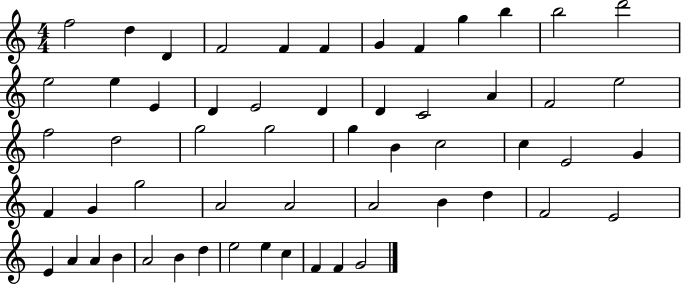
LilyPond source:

{
  \clef treble
  \numericTimeSignature
  \time 4/4
  \key c \major
  f''2 d''4 d'4 | f'2 f'4 f'4 | g'4 f'4 g''4 b''4 | b''2 d'''2 | \break e''2 e''4 e'4 | d'4 e'2 d'4 | d'4 c'2 a'4 | f'2 e''2 | \break f''2 d''2 | g''2 g''2 | g''4 b'4 c''2 | c''4 e'2 g'4 | \break f'4 g'4 g''2 | a'2 a'2 | a'2 b'4 d''4 | f'2 e'2 | \break e'4 a'4 a'4 b'4 | a'2 b'4 d''4 | e''2 e''4 c''4 | f'4 f'4 g'2 | \break \bar "|."
}